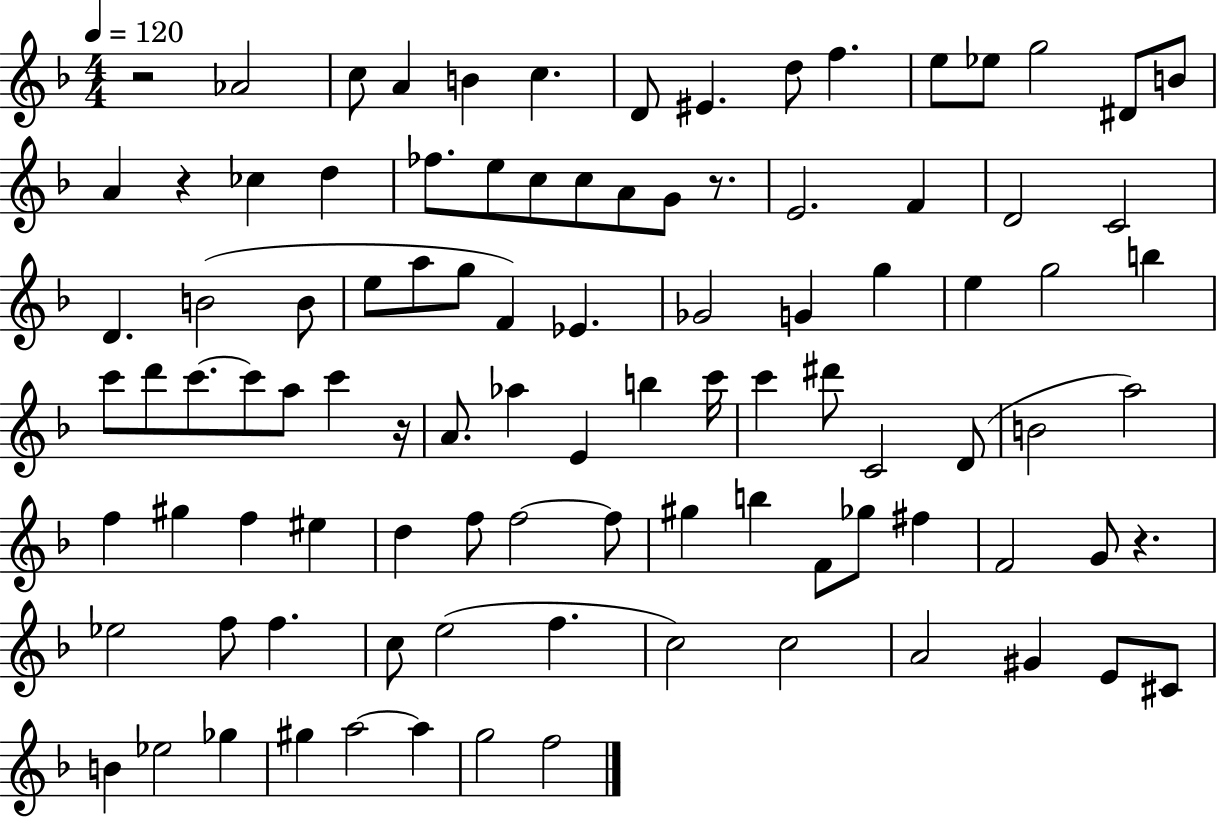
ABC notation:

X:1
T:
M:4/4
L:1/8
Q:1/4=120
K:F
z4 _A4 | c A2 =B2 c3 | D ^E3 d f3 | e _e g4 ^D =B |
A2 z2 _c2 d2 | _f3/2 e c c A G z3/2 | E6 F2 | D4 C4 |
D3 (=B4 =B | e a g F2) _E3 | _G4 =G2 =g2 | e2 g4 =b2 |
c' d' c'3/2- c' a c'2 z/2 | A3/2 _a2 E2 =b2 c'/2 | c'2 ^d' C4 (=D | =B4 a4) |
f2 ^g2 f2 ^e2 | d2 f f4- f | ^g2 =b2 F _g ^f2 | F4 G z3 |
_e4 f f3 | c (e4 f3 | c4) c4 | A4 ^G2 E ^C |
=B2 _e4 _g2 | ^g2 a4- a2 | g4 f4 |]